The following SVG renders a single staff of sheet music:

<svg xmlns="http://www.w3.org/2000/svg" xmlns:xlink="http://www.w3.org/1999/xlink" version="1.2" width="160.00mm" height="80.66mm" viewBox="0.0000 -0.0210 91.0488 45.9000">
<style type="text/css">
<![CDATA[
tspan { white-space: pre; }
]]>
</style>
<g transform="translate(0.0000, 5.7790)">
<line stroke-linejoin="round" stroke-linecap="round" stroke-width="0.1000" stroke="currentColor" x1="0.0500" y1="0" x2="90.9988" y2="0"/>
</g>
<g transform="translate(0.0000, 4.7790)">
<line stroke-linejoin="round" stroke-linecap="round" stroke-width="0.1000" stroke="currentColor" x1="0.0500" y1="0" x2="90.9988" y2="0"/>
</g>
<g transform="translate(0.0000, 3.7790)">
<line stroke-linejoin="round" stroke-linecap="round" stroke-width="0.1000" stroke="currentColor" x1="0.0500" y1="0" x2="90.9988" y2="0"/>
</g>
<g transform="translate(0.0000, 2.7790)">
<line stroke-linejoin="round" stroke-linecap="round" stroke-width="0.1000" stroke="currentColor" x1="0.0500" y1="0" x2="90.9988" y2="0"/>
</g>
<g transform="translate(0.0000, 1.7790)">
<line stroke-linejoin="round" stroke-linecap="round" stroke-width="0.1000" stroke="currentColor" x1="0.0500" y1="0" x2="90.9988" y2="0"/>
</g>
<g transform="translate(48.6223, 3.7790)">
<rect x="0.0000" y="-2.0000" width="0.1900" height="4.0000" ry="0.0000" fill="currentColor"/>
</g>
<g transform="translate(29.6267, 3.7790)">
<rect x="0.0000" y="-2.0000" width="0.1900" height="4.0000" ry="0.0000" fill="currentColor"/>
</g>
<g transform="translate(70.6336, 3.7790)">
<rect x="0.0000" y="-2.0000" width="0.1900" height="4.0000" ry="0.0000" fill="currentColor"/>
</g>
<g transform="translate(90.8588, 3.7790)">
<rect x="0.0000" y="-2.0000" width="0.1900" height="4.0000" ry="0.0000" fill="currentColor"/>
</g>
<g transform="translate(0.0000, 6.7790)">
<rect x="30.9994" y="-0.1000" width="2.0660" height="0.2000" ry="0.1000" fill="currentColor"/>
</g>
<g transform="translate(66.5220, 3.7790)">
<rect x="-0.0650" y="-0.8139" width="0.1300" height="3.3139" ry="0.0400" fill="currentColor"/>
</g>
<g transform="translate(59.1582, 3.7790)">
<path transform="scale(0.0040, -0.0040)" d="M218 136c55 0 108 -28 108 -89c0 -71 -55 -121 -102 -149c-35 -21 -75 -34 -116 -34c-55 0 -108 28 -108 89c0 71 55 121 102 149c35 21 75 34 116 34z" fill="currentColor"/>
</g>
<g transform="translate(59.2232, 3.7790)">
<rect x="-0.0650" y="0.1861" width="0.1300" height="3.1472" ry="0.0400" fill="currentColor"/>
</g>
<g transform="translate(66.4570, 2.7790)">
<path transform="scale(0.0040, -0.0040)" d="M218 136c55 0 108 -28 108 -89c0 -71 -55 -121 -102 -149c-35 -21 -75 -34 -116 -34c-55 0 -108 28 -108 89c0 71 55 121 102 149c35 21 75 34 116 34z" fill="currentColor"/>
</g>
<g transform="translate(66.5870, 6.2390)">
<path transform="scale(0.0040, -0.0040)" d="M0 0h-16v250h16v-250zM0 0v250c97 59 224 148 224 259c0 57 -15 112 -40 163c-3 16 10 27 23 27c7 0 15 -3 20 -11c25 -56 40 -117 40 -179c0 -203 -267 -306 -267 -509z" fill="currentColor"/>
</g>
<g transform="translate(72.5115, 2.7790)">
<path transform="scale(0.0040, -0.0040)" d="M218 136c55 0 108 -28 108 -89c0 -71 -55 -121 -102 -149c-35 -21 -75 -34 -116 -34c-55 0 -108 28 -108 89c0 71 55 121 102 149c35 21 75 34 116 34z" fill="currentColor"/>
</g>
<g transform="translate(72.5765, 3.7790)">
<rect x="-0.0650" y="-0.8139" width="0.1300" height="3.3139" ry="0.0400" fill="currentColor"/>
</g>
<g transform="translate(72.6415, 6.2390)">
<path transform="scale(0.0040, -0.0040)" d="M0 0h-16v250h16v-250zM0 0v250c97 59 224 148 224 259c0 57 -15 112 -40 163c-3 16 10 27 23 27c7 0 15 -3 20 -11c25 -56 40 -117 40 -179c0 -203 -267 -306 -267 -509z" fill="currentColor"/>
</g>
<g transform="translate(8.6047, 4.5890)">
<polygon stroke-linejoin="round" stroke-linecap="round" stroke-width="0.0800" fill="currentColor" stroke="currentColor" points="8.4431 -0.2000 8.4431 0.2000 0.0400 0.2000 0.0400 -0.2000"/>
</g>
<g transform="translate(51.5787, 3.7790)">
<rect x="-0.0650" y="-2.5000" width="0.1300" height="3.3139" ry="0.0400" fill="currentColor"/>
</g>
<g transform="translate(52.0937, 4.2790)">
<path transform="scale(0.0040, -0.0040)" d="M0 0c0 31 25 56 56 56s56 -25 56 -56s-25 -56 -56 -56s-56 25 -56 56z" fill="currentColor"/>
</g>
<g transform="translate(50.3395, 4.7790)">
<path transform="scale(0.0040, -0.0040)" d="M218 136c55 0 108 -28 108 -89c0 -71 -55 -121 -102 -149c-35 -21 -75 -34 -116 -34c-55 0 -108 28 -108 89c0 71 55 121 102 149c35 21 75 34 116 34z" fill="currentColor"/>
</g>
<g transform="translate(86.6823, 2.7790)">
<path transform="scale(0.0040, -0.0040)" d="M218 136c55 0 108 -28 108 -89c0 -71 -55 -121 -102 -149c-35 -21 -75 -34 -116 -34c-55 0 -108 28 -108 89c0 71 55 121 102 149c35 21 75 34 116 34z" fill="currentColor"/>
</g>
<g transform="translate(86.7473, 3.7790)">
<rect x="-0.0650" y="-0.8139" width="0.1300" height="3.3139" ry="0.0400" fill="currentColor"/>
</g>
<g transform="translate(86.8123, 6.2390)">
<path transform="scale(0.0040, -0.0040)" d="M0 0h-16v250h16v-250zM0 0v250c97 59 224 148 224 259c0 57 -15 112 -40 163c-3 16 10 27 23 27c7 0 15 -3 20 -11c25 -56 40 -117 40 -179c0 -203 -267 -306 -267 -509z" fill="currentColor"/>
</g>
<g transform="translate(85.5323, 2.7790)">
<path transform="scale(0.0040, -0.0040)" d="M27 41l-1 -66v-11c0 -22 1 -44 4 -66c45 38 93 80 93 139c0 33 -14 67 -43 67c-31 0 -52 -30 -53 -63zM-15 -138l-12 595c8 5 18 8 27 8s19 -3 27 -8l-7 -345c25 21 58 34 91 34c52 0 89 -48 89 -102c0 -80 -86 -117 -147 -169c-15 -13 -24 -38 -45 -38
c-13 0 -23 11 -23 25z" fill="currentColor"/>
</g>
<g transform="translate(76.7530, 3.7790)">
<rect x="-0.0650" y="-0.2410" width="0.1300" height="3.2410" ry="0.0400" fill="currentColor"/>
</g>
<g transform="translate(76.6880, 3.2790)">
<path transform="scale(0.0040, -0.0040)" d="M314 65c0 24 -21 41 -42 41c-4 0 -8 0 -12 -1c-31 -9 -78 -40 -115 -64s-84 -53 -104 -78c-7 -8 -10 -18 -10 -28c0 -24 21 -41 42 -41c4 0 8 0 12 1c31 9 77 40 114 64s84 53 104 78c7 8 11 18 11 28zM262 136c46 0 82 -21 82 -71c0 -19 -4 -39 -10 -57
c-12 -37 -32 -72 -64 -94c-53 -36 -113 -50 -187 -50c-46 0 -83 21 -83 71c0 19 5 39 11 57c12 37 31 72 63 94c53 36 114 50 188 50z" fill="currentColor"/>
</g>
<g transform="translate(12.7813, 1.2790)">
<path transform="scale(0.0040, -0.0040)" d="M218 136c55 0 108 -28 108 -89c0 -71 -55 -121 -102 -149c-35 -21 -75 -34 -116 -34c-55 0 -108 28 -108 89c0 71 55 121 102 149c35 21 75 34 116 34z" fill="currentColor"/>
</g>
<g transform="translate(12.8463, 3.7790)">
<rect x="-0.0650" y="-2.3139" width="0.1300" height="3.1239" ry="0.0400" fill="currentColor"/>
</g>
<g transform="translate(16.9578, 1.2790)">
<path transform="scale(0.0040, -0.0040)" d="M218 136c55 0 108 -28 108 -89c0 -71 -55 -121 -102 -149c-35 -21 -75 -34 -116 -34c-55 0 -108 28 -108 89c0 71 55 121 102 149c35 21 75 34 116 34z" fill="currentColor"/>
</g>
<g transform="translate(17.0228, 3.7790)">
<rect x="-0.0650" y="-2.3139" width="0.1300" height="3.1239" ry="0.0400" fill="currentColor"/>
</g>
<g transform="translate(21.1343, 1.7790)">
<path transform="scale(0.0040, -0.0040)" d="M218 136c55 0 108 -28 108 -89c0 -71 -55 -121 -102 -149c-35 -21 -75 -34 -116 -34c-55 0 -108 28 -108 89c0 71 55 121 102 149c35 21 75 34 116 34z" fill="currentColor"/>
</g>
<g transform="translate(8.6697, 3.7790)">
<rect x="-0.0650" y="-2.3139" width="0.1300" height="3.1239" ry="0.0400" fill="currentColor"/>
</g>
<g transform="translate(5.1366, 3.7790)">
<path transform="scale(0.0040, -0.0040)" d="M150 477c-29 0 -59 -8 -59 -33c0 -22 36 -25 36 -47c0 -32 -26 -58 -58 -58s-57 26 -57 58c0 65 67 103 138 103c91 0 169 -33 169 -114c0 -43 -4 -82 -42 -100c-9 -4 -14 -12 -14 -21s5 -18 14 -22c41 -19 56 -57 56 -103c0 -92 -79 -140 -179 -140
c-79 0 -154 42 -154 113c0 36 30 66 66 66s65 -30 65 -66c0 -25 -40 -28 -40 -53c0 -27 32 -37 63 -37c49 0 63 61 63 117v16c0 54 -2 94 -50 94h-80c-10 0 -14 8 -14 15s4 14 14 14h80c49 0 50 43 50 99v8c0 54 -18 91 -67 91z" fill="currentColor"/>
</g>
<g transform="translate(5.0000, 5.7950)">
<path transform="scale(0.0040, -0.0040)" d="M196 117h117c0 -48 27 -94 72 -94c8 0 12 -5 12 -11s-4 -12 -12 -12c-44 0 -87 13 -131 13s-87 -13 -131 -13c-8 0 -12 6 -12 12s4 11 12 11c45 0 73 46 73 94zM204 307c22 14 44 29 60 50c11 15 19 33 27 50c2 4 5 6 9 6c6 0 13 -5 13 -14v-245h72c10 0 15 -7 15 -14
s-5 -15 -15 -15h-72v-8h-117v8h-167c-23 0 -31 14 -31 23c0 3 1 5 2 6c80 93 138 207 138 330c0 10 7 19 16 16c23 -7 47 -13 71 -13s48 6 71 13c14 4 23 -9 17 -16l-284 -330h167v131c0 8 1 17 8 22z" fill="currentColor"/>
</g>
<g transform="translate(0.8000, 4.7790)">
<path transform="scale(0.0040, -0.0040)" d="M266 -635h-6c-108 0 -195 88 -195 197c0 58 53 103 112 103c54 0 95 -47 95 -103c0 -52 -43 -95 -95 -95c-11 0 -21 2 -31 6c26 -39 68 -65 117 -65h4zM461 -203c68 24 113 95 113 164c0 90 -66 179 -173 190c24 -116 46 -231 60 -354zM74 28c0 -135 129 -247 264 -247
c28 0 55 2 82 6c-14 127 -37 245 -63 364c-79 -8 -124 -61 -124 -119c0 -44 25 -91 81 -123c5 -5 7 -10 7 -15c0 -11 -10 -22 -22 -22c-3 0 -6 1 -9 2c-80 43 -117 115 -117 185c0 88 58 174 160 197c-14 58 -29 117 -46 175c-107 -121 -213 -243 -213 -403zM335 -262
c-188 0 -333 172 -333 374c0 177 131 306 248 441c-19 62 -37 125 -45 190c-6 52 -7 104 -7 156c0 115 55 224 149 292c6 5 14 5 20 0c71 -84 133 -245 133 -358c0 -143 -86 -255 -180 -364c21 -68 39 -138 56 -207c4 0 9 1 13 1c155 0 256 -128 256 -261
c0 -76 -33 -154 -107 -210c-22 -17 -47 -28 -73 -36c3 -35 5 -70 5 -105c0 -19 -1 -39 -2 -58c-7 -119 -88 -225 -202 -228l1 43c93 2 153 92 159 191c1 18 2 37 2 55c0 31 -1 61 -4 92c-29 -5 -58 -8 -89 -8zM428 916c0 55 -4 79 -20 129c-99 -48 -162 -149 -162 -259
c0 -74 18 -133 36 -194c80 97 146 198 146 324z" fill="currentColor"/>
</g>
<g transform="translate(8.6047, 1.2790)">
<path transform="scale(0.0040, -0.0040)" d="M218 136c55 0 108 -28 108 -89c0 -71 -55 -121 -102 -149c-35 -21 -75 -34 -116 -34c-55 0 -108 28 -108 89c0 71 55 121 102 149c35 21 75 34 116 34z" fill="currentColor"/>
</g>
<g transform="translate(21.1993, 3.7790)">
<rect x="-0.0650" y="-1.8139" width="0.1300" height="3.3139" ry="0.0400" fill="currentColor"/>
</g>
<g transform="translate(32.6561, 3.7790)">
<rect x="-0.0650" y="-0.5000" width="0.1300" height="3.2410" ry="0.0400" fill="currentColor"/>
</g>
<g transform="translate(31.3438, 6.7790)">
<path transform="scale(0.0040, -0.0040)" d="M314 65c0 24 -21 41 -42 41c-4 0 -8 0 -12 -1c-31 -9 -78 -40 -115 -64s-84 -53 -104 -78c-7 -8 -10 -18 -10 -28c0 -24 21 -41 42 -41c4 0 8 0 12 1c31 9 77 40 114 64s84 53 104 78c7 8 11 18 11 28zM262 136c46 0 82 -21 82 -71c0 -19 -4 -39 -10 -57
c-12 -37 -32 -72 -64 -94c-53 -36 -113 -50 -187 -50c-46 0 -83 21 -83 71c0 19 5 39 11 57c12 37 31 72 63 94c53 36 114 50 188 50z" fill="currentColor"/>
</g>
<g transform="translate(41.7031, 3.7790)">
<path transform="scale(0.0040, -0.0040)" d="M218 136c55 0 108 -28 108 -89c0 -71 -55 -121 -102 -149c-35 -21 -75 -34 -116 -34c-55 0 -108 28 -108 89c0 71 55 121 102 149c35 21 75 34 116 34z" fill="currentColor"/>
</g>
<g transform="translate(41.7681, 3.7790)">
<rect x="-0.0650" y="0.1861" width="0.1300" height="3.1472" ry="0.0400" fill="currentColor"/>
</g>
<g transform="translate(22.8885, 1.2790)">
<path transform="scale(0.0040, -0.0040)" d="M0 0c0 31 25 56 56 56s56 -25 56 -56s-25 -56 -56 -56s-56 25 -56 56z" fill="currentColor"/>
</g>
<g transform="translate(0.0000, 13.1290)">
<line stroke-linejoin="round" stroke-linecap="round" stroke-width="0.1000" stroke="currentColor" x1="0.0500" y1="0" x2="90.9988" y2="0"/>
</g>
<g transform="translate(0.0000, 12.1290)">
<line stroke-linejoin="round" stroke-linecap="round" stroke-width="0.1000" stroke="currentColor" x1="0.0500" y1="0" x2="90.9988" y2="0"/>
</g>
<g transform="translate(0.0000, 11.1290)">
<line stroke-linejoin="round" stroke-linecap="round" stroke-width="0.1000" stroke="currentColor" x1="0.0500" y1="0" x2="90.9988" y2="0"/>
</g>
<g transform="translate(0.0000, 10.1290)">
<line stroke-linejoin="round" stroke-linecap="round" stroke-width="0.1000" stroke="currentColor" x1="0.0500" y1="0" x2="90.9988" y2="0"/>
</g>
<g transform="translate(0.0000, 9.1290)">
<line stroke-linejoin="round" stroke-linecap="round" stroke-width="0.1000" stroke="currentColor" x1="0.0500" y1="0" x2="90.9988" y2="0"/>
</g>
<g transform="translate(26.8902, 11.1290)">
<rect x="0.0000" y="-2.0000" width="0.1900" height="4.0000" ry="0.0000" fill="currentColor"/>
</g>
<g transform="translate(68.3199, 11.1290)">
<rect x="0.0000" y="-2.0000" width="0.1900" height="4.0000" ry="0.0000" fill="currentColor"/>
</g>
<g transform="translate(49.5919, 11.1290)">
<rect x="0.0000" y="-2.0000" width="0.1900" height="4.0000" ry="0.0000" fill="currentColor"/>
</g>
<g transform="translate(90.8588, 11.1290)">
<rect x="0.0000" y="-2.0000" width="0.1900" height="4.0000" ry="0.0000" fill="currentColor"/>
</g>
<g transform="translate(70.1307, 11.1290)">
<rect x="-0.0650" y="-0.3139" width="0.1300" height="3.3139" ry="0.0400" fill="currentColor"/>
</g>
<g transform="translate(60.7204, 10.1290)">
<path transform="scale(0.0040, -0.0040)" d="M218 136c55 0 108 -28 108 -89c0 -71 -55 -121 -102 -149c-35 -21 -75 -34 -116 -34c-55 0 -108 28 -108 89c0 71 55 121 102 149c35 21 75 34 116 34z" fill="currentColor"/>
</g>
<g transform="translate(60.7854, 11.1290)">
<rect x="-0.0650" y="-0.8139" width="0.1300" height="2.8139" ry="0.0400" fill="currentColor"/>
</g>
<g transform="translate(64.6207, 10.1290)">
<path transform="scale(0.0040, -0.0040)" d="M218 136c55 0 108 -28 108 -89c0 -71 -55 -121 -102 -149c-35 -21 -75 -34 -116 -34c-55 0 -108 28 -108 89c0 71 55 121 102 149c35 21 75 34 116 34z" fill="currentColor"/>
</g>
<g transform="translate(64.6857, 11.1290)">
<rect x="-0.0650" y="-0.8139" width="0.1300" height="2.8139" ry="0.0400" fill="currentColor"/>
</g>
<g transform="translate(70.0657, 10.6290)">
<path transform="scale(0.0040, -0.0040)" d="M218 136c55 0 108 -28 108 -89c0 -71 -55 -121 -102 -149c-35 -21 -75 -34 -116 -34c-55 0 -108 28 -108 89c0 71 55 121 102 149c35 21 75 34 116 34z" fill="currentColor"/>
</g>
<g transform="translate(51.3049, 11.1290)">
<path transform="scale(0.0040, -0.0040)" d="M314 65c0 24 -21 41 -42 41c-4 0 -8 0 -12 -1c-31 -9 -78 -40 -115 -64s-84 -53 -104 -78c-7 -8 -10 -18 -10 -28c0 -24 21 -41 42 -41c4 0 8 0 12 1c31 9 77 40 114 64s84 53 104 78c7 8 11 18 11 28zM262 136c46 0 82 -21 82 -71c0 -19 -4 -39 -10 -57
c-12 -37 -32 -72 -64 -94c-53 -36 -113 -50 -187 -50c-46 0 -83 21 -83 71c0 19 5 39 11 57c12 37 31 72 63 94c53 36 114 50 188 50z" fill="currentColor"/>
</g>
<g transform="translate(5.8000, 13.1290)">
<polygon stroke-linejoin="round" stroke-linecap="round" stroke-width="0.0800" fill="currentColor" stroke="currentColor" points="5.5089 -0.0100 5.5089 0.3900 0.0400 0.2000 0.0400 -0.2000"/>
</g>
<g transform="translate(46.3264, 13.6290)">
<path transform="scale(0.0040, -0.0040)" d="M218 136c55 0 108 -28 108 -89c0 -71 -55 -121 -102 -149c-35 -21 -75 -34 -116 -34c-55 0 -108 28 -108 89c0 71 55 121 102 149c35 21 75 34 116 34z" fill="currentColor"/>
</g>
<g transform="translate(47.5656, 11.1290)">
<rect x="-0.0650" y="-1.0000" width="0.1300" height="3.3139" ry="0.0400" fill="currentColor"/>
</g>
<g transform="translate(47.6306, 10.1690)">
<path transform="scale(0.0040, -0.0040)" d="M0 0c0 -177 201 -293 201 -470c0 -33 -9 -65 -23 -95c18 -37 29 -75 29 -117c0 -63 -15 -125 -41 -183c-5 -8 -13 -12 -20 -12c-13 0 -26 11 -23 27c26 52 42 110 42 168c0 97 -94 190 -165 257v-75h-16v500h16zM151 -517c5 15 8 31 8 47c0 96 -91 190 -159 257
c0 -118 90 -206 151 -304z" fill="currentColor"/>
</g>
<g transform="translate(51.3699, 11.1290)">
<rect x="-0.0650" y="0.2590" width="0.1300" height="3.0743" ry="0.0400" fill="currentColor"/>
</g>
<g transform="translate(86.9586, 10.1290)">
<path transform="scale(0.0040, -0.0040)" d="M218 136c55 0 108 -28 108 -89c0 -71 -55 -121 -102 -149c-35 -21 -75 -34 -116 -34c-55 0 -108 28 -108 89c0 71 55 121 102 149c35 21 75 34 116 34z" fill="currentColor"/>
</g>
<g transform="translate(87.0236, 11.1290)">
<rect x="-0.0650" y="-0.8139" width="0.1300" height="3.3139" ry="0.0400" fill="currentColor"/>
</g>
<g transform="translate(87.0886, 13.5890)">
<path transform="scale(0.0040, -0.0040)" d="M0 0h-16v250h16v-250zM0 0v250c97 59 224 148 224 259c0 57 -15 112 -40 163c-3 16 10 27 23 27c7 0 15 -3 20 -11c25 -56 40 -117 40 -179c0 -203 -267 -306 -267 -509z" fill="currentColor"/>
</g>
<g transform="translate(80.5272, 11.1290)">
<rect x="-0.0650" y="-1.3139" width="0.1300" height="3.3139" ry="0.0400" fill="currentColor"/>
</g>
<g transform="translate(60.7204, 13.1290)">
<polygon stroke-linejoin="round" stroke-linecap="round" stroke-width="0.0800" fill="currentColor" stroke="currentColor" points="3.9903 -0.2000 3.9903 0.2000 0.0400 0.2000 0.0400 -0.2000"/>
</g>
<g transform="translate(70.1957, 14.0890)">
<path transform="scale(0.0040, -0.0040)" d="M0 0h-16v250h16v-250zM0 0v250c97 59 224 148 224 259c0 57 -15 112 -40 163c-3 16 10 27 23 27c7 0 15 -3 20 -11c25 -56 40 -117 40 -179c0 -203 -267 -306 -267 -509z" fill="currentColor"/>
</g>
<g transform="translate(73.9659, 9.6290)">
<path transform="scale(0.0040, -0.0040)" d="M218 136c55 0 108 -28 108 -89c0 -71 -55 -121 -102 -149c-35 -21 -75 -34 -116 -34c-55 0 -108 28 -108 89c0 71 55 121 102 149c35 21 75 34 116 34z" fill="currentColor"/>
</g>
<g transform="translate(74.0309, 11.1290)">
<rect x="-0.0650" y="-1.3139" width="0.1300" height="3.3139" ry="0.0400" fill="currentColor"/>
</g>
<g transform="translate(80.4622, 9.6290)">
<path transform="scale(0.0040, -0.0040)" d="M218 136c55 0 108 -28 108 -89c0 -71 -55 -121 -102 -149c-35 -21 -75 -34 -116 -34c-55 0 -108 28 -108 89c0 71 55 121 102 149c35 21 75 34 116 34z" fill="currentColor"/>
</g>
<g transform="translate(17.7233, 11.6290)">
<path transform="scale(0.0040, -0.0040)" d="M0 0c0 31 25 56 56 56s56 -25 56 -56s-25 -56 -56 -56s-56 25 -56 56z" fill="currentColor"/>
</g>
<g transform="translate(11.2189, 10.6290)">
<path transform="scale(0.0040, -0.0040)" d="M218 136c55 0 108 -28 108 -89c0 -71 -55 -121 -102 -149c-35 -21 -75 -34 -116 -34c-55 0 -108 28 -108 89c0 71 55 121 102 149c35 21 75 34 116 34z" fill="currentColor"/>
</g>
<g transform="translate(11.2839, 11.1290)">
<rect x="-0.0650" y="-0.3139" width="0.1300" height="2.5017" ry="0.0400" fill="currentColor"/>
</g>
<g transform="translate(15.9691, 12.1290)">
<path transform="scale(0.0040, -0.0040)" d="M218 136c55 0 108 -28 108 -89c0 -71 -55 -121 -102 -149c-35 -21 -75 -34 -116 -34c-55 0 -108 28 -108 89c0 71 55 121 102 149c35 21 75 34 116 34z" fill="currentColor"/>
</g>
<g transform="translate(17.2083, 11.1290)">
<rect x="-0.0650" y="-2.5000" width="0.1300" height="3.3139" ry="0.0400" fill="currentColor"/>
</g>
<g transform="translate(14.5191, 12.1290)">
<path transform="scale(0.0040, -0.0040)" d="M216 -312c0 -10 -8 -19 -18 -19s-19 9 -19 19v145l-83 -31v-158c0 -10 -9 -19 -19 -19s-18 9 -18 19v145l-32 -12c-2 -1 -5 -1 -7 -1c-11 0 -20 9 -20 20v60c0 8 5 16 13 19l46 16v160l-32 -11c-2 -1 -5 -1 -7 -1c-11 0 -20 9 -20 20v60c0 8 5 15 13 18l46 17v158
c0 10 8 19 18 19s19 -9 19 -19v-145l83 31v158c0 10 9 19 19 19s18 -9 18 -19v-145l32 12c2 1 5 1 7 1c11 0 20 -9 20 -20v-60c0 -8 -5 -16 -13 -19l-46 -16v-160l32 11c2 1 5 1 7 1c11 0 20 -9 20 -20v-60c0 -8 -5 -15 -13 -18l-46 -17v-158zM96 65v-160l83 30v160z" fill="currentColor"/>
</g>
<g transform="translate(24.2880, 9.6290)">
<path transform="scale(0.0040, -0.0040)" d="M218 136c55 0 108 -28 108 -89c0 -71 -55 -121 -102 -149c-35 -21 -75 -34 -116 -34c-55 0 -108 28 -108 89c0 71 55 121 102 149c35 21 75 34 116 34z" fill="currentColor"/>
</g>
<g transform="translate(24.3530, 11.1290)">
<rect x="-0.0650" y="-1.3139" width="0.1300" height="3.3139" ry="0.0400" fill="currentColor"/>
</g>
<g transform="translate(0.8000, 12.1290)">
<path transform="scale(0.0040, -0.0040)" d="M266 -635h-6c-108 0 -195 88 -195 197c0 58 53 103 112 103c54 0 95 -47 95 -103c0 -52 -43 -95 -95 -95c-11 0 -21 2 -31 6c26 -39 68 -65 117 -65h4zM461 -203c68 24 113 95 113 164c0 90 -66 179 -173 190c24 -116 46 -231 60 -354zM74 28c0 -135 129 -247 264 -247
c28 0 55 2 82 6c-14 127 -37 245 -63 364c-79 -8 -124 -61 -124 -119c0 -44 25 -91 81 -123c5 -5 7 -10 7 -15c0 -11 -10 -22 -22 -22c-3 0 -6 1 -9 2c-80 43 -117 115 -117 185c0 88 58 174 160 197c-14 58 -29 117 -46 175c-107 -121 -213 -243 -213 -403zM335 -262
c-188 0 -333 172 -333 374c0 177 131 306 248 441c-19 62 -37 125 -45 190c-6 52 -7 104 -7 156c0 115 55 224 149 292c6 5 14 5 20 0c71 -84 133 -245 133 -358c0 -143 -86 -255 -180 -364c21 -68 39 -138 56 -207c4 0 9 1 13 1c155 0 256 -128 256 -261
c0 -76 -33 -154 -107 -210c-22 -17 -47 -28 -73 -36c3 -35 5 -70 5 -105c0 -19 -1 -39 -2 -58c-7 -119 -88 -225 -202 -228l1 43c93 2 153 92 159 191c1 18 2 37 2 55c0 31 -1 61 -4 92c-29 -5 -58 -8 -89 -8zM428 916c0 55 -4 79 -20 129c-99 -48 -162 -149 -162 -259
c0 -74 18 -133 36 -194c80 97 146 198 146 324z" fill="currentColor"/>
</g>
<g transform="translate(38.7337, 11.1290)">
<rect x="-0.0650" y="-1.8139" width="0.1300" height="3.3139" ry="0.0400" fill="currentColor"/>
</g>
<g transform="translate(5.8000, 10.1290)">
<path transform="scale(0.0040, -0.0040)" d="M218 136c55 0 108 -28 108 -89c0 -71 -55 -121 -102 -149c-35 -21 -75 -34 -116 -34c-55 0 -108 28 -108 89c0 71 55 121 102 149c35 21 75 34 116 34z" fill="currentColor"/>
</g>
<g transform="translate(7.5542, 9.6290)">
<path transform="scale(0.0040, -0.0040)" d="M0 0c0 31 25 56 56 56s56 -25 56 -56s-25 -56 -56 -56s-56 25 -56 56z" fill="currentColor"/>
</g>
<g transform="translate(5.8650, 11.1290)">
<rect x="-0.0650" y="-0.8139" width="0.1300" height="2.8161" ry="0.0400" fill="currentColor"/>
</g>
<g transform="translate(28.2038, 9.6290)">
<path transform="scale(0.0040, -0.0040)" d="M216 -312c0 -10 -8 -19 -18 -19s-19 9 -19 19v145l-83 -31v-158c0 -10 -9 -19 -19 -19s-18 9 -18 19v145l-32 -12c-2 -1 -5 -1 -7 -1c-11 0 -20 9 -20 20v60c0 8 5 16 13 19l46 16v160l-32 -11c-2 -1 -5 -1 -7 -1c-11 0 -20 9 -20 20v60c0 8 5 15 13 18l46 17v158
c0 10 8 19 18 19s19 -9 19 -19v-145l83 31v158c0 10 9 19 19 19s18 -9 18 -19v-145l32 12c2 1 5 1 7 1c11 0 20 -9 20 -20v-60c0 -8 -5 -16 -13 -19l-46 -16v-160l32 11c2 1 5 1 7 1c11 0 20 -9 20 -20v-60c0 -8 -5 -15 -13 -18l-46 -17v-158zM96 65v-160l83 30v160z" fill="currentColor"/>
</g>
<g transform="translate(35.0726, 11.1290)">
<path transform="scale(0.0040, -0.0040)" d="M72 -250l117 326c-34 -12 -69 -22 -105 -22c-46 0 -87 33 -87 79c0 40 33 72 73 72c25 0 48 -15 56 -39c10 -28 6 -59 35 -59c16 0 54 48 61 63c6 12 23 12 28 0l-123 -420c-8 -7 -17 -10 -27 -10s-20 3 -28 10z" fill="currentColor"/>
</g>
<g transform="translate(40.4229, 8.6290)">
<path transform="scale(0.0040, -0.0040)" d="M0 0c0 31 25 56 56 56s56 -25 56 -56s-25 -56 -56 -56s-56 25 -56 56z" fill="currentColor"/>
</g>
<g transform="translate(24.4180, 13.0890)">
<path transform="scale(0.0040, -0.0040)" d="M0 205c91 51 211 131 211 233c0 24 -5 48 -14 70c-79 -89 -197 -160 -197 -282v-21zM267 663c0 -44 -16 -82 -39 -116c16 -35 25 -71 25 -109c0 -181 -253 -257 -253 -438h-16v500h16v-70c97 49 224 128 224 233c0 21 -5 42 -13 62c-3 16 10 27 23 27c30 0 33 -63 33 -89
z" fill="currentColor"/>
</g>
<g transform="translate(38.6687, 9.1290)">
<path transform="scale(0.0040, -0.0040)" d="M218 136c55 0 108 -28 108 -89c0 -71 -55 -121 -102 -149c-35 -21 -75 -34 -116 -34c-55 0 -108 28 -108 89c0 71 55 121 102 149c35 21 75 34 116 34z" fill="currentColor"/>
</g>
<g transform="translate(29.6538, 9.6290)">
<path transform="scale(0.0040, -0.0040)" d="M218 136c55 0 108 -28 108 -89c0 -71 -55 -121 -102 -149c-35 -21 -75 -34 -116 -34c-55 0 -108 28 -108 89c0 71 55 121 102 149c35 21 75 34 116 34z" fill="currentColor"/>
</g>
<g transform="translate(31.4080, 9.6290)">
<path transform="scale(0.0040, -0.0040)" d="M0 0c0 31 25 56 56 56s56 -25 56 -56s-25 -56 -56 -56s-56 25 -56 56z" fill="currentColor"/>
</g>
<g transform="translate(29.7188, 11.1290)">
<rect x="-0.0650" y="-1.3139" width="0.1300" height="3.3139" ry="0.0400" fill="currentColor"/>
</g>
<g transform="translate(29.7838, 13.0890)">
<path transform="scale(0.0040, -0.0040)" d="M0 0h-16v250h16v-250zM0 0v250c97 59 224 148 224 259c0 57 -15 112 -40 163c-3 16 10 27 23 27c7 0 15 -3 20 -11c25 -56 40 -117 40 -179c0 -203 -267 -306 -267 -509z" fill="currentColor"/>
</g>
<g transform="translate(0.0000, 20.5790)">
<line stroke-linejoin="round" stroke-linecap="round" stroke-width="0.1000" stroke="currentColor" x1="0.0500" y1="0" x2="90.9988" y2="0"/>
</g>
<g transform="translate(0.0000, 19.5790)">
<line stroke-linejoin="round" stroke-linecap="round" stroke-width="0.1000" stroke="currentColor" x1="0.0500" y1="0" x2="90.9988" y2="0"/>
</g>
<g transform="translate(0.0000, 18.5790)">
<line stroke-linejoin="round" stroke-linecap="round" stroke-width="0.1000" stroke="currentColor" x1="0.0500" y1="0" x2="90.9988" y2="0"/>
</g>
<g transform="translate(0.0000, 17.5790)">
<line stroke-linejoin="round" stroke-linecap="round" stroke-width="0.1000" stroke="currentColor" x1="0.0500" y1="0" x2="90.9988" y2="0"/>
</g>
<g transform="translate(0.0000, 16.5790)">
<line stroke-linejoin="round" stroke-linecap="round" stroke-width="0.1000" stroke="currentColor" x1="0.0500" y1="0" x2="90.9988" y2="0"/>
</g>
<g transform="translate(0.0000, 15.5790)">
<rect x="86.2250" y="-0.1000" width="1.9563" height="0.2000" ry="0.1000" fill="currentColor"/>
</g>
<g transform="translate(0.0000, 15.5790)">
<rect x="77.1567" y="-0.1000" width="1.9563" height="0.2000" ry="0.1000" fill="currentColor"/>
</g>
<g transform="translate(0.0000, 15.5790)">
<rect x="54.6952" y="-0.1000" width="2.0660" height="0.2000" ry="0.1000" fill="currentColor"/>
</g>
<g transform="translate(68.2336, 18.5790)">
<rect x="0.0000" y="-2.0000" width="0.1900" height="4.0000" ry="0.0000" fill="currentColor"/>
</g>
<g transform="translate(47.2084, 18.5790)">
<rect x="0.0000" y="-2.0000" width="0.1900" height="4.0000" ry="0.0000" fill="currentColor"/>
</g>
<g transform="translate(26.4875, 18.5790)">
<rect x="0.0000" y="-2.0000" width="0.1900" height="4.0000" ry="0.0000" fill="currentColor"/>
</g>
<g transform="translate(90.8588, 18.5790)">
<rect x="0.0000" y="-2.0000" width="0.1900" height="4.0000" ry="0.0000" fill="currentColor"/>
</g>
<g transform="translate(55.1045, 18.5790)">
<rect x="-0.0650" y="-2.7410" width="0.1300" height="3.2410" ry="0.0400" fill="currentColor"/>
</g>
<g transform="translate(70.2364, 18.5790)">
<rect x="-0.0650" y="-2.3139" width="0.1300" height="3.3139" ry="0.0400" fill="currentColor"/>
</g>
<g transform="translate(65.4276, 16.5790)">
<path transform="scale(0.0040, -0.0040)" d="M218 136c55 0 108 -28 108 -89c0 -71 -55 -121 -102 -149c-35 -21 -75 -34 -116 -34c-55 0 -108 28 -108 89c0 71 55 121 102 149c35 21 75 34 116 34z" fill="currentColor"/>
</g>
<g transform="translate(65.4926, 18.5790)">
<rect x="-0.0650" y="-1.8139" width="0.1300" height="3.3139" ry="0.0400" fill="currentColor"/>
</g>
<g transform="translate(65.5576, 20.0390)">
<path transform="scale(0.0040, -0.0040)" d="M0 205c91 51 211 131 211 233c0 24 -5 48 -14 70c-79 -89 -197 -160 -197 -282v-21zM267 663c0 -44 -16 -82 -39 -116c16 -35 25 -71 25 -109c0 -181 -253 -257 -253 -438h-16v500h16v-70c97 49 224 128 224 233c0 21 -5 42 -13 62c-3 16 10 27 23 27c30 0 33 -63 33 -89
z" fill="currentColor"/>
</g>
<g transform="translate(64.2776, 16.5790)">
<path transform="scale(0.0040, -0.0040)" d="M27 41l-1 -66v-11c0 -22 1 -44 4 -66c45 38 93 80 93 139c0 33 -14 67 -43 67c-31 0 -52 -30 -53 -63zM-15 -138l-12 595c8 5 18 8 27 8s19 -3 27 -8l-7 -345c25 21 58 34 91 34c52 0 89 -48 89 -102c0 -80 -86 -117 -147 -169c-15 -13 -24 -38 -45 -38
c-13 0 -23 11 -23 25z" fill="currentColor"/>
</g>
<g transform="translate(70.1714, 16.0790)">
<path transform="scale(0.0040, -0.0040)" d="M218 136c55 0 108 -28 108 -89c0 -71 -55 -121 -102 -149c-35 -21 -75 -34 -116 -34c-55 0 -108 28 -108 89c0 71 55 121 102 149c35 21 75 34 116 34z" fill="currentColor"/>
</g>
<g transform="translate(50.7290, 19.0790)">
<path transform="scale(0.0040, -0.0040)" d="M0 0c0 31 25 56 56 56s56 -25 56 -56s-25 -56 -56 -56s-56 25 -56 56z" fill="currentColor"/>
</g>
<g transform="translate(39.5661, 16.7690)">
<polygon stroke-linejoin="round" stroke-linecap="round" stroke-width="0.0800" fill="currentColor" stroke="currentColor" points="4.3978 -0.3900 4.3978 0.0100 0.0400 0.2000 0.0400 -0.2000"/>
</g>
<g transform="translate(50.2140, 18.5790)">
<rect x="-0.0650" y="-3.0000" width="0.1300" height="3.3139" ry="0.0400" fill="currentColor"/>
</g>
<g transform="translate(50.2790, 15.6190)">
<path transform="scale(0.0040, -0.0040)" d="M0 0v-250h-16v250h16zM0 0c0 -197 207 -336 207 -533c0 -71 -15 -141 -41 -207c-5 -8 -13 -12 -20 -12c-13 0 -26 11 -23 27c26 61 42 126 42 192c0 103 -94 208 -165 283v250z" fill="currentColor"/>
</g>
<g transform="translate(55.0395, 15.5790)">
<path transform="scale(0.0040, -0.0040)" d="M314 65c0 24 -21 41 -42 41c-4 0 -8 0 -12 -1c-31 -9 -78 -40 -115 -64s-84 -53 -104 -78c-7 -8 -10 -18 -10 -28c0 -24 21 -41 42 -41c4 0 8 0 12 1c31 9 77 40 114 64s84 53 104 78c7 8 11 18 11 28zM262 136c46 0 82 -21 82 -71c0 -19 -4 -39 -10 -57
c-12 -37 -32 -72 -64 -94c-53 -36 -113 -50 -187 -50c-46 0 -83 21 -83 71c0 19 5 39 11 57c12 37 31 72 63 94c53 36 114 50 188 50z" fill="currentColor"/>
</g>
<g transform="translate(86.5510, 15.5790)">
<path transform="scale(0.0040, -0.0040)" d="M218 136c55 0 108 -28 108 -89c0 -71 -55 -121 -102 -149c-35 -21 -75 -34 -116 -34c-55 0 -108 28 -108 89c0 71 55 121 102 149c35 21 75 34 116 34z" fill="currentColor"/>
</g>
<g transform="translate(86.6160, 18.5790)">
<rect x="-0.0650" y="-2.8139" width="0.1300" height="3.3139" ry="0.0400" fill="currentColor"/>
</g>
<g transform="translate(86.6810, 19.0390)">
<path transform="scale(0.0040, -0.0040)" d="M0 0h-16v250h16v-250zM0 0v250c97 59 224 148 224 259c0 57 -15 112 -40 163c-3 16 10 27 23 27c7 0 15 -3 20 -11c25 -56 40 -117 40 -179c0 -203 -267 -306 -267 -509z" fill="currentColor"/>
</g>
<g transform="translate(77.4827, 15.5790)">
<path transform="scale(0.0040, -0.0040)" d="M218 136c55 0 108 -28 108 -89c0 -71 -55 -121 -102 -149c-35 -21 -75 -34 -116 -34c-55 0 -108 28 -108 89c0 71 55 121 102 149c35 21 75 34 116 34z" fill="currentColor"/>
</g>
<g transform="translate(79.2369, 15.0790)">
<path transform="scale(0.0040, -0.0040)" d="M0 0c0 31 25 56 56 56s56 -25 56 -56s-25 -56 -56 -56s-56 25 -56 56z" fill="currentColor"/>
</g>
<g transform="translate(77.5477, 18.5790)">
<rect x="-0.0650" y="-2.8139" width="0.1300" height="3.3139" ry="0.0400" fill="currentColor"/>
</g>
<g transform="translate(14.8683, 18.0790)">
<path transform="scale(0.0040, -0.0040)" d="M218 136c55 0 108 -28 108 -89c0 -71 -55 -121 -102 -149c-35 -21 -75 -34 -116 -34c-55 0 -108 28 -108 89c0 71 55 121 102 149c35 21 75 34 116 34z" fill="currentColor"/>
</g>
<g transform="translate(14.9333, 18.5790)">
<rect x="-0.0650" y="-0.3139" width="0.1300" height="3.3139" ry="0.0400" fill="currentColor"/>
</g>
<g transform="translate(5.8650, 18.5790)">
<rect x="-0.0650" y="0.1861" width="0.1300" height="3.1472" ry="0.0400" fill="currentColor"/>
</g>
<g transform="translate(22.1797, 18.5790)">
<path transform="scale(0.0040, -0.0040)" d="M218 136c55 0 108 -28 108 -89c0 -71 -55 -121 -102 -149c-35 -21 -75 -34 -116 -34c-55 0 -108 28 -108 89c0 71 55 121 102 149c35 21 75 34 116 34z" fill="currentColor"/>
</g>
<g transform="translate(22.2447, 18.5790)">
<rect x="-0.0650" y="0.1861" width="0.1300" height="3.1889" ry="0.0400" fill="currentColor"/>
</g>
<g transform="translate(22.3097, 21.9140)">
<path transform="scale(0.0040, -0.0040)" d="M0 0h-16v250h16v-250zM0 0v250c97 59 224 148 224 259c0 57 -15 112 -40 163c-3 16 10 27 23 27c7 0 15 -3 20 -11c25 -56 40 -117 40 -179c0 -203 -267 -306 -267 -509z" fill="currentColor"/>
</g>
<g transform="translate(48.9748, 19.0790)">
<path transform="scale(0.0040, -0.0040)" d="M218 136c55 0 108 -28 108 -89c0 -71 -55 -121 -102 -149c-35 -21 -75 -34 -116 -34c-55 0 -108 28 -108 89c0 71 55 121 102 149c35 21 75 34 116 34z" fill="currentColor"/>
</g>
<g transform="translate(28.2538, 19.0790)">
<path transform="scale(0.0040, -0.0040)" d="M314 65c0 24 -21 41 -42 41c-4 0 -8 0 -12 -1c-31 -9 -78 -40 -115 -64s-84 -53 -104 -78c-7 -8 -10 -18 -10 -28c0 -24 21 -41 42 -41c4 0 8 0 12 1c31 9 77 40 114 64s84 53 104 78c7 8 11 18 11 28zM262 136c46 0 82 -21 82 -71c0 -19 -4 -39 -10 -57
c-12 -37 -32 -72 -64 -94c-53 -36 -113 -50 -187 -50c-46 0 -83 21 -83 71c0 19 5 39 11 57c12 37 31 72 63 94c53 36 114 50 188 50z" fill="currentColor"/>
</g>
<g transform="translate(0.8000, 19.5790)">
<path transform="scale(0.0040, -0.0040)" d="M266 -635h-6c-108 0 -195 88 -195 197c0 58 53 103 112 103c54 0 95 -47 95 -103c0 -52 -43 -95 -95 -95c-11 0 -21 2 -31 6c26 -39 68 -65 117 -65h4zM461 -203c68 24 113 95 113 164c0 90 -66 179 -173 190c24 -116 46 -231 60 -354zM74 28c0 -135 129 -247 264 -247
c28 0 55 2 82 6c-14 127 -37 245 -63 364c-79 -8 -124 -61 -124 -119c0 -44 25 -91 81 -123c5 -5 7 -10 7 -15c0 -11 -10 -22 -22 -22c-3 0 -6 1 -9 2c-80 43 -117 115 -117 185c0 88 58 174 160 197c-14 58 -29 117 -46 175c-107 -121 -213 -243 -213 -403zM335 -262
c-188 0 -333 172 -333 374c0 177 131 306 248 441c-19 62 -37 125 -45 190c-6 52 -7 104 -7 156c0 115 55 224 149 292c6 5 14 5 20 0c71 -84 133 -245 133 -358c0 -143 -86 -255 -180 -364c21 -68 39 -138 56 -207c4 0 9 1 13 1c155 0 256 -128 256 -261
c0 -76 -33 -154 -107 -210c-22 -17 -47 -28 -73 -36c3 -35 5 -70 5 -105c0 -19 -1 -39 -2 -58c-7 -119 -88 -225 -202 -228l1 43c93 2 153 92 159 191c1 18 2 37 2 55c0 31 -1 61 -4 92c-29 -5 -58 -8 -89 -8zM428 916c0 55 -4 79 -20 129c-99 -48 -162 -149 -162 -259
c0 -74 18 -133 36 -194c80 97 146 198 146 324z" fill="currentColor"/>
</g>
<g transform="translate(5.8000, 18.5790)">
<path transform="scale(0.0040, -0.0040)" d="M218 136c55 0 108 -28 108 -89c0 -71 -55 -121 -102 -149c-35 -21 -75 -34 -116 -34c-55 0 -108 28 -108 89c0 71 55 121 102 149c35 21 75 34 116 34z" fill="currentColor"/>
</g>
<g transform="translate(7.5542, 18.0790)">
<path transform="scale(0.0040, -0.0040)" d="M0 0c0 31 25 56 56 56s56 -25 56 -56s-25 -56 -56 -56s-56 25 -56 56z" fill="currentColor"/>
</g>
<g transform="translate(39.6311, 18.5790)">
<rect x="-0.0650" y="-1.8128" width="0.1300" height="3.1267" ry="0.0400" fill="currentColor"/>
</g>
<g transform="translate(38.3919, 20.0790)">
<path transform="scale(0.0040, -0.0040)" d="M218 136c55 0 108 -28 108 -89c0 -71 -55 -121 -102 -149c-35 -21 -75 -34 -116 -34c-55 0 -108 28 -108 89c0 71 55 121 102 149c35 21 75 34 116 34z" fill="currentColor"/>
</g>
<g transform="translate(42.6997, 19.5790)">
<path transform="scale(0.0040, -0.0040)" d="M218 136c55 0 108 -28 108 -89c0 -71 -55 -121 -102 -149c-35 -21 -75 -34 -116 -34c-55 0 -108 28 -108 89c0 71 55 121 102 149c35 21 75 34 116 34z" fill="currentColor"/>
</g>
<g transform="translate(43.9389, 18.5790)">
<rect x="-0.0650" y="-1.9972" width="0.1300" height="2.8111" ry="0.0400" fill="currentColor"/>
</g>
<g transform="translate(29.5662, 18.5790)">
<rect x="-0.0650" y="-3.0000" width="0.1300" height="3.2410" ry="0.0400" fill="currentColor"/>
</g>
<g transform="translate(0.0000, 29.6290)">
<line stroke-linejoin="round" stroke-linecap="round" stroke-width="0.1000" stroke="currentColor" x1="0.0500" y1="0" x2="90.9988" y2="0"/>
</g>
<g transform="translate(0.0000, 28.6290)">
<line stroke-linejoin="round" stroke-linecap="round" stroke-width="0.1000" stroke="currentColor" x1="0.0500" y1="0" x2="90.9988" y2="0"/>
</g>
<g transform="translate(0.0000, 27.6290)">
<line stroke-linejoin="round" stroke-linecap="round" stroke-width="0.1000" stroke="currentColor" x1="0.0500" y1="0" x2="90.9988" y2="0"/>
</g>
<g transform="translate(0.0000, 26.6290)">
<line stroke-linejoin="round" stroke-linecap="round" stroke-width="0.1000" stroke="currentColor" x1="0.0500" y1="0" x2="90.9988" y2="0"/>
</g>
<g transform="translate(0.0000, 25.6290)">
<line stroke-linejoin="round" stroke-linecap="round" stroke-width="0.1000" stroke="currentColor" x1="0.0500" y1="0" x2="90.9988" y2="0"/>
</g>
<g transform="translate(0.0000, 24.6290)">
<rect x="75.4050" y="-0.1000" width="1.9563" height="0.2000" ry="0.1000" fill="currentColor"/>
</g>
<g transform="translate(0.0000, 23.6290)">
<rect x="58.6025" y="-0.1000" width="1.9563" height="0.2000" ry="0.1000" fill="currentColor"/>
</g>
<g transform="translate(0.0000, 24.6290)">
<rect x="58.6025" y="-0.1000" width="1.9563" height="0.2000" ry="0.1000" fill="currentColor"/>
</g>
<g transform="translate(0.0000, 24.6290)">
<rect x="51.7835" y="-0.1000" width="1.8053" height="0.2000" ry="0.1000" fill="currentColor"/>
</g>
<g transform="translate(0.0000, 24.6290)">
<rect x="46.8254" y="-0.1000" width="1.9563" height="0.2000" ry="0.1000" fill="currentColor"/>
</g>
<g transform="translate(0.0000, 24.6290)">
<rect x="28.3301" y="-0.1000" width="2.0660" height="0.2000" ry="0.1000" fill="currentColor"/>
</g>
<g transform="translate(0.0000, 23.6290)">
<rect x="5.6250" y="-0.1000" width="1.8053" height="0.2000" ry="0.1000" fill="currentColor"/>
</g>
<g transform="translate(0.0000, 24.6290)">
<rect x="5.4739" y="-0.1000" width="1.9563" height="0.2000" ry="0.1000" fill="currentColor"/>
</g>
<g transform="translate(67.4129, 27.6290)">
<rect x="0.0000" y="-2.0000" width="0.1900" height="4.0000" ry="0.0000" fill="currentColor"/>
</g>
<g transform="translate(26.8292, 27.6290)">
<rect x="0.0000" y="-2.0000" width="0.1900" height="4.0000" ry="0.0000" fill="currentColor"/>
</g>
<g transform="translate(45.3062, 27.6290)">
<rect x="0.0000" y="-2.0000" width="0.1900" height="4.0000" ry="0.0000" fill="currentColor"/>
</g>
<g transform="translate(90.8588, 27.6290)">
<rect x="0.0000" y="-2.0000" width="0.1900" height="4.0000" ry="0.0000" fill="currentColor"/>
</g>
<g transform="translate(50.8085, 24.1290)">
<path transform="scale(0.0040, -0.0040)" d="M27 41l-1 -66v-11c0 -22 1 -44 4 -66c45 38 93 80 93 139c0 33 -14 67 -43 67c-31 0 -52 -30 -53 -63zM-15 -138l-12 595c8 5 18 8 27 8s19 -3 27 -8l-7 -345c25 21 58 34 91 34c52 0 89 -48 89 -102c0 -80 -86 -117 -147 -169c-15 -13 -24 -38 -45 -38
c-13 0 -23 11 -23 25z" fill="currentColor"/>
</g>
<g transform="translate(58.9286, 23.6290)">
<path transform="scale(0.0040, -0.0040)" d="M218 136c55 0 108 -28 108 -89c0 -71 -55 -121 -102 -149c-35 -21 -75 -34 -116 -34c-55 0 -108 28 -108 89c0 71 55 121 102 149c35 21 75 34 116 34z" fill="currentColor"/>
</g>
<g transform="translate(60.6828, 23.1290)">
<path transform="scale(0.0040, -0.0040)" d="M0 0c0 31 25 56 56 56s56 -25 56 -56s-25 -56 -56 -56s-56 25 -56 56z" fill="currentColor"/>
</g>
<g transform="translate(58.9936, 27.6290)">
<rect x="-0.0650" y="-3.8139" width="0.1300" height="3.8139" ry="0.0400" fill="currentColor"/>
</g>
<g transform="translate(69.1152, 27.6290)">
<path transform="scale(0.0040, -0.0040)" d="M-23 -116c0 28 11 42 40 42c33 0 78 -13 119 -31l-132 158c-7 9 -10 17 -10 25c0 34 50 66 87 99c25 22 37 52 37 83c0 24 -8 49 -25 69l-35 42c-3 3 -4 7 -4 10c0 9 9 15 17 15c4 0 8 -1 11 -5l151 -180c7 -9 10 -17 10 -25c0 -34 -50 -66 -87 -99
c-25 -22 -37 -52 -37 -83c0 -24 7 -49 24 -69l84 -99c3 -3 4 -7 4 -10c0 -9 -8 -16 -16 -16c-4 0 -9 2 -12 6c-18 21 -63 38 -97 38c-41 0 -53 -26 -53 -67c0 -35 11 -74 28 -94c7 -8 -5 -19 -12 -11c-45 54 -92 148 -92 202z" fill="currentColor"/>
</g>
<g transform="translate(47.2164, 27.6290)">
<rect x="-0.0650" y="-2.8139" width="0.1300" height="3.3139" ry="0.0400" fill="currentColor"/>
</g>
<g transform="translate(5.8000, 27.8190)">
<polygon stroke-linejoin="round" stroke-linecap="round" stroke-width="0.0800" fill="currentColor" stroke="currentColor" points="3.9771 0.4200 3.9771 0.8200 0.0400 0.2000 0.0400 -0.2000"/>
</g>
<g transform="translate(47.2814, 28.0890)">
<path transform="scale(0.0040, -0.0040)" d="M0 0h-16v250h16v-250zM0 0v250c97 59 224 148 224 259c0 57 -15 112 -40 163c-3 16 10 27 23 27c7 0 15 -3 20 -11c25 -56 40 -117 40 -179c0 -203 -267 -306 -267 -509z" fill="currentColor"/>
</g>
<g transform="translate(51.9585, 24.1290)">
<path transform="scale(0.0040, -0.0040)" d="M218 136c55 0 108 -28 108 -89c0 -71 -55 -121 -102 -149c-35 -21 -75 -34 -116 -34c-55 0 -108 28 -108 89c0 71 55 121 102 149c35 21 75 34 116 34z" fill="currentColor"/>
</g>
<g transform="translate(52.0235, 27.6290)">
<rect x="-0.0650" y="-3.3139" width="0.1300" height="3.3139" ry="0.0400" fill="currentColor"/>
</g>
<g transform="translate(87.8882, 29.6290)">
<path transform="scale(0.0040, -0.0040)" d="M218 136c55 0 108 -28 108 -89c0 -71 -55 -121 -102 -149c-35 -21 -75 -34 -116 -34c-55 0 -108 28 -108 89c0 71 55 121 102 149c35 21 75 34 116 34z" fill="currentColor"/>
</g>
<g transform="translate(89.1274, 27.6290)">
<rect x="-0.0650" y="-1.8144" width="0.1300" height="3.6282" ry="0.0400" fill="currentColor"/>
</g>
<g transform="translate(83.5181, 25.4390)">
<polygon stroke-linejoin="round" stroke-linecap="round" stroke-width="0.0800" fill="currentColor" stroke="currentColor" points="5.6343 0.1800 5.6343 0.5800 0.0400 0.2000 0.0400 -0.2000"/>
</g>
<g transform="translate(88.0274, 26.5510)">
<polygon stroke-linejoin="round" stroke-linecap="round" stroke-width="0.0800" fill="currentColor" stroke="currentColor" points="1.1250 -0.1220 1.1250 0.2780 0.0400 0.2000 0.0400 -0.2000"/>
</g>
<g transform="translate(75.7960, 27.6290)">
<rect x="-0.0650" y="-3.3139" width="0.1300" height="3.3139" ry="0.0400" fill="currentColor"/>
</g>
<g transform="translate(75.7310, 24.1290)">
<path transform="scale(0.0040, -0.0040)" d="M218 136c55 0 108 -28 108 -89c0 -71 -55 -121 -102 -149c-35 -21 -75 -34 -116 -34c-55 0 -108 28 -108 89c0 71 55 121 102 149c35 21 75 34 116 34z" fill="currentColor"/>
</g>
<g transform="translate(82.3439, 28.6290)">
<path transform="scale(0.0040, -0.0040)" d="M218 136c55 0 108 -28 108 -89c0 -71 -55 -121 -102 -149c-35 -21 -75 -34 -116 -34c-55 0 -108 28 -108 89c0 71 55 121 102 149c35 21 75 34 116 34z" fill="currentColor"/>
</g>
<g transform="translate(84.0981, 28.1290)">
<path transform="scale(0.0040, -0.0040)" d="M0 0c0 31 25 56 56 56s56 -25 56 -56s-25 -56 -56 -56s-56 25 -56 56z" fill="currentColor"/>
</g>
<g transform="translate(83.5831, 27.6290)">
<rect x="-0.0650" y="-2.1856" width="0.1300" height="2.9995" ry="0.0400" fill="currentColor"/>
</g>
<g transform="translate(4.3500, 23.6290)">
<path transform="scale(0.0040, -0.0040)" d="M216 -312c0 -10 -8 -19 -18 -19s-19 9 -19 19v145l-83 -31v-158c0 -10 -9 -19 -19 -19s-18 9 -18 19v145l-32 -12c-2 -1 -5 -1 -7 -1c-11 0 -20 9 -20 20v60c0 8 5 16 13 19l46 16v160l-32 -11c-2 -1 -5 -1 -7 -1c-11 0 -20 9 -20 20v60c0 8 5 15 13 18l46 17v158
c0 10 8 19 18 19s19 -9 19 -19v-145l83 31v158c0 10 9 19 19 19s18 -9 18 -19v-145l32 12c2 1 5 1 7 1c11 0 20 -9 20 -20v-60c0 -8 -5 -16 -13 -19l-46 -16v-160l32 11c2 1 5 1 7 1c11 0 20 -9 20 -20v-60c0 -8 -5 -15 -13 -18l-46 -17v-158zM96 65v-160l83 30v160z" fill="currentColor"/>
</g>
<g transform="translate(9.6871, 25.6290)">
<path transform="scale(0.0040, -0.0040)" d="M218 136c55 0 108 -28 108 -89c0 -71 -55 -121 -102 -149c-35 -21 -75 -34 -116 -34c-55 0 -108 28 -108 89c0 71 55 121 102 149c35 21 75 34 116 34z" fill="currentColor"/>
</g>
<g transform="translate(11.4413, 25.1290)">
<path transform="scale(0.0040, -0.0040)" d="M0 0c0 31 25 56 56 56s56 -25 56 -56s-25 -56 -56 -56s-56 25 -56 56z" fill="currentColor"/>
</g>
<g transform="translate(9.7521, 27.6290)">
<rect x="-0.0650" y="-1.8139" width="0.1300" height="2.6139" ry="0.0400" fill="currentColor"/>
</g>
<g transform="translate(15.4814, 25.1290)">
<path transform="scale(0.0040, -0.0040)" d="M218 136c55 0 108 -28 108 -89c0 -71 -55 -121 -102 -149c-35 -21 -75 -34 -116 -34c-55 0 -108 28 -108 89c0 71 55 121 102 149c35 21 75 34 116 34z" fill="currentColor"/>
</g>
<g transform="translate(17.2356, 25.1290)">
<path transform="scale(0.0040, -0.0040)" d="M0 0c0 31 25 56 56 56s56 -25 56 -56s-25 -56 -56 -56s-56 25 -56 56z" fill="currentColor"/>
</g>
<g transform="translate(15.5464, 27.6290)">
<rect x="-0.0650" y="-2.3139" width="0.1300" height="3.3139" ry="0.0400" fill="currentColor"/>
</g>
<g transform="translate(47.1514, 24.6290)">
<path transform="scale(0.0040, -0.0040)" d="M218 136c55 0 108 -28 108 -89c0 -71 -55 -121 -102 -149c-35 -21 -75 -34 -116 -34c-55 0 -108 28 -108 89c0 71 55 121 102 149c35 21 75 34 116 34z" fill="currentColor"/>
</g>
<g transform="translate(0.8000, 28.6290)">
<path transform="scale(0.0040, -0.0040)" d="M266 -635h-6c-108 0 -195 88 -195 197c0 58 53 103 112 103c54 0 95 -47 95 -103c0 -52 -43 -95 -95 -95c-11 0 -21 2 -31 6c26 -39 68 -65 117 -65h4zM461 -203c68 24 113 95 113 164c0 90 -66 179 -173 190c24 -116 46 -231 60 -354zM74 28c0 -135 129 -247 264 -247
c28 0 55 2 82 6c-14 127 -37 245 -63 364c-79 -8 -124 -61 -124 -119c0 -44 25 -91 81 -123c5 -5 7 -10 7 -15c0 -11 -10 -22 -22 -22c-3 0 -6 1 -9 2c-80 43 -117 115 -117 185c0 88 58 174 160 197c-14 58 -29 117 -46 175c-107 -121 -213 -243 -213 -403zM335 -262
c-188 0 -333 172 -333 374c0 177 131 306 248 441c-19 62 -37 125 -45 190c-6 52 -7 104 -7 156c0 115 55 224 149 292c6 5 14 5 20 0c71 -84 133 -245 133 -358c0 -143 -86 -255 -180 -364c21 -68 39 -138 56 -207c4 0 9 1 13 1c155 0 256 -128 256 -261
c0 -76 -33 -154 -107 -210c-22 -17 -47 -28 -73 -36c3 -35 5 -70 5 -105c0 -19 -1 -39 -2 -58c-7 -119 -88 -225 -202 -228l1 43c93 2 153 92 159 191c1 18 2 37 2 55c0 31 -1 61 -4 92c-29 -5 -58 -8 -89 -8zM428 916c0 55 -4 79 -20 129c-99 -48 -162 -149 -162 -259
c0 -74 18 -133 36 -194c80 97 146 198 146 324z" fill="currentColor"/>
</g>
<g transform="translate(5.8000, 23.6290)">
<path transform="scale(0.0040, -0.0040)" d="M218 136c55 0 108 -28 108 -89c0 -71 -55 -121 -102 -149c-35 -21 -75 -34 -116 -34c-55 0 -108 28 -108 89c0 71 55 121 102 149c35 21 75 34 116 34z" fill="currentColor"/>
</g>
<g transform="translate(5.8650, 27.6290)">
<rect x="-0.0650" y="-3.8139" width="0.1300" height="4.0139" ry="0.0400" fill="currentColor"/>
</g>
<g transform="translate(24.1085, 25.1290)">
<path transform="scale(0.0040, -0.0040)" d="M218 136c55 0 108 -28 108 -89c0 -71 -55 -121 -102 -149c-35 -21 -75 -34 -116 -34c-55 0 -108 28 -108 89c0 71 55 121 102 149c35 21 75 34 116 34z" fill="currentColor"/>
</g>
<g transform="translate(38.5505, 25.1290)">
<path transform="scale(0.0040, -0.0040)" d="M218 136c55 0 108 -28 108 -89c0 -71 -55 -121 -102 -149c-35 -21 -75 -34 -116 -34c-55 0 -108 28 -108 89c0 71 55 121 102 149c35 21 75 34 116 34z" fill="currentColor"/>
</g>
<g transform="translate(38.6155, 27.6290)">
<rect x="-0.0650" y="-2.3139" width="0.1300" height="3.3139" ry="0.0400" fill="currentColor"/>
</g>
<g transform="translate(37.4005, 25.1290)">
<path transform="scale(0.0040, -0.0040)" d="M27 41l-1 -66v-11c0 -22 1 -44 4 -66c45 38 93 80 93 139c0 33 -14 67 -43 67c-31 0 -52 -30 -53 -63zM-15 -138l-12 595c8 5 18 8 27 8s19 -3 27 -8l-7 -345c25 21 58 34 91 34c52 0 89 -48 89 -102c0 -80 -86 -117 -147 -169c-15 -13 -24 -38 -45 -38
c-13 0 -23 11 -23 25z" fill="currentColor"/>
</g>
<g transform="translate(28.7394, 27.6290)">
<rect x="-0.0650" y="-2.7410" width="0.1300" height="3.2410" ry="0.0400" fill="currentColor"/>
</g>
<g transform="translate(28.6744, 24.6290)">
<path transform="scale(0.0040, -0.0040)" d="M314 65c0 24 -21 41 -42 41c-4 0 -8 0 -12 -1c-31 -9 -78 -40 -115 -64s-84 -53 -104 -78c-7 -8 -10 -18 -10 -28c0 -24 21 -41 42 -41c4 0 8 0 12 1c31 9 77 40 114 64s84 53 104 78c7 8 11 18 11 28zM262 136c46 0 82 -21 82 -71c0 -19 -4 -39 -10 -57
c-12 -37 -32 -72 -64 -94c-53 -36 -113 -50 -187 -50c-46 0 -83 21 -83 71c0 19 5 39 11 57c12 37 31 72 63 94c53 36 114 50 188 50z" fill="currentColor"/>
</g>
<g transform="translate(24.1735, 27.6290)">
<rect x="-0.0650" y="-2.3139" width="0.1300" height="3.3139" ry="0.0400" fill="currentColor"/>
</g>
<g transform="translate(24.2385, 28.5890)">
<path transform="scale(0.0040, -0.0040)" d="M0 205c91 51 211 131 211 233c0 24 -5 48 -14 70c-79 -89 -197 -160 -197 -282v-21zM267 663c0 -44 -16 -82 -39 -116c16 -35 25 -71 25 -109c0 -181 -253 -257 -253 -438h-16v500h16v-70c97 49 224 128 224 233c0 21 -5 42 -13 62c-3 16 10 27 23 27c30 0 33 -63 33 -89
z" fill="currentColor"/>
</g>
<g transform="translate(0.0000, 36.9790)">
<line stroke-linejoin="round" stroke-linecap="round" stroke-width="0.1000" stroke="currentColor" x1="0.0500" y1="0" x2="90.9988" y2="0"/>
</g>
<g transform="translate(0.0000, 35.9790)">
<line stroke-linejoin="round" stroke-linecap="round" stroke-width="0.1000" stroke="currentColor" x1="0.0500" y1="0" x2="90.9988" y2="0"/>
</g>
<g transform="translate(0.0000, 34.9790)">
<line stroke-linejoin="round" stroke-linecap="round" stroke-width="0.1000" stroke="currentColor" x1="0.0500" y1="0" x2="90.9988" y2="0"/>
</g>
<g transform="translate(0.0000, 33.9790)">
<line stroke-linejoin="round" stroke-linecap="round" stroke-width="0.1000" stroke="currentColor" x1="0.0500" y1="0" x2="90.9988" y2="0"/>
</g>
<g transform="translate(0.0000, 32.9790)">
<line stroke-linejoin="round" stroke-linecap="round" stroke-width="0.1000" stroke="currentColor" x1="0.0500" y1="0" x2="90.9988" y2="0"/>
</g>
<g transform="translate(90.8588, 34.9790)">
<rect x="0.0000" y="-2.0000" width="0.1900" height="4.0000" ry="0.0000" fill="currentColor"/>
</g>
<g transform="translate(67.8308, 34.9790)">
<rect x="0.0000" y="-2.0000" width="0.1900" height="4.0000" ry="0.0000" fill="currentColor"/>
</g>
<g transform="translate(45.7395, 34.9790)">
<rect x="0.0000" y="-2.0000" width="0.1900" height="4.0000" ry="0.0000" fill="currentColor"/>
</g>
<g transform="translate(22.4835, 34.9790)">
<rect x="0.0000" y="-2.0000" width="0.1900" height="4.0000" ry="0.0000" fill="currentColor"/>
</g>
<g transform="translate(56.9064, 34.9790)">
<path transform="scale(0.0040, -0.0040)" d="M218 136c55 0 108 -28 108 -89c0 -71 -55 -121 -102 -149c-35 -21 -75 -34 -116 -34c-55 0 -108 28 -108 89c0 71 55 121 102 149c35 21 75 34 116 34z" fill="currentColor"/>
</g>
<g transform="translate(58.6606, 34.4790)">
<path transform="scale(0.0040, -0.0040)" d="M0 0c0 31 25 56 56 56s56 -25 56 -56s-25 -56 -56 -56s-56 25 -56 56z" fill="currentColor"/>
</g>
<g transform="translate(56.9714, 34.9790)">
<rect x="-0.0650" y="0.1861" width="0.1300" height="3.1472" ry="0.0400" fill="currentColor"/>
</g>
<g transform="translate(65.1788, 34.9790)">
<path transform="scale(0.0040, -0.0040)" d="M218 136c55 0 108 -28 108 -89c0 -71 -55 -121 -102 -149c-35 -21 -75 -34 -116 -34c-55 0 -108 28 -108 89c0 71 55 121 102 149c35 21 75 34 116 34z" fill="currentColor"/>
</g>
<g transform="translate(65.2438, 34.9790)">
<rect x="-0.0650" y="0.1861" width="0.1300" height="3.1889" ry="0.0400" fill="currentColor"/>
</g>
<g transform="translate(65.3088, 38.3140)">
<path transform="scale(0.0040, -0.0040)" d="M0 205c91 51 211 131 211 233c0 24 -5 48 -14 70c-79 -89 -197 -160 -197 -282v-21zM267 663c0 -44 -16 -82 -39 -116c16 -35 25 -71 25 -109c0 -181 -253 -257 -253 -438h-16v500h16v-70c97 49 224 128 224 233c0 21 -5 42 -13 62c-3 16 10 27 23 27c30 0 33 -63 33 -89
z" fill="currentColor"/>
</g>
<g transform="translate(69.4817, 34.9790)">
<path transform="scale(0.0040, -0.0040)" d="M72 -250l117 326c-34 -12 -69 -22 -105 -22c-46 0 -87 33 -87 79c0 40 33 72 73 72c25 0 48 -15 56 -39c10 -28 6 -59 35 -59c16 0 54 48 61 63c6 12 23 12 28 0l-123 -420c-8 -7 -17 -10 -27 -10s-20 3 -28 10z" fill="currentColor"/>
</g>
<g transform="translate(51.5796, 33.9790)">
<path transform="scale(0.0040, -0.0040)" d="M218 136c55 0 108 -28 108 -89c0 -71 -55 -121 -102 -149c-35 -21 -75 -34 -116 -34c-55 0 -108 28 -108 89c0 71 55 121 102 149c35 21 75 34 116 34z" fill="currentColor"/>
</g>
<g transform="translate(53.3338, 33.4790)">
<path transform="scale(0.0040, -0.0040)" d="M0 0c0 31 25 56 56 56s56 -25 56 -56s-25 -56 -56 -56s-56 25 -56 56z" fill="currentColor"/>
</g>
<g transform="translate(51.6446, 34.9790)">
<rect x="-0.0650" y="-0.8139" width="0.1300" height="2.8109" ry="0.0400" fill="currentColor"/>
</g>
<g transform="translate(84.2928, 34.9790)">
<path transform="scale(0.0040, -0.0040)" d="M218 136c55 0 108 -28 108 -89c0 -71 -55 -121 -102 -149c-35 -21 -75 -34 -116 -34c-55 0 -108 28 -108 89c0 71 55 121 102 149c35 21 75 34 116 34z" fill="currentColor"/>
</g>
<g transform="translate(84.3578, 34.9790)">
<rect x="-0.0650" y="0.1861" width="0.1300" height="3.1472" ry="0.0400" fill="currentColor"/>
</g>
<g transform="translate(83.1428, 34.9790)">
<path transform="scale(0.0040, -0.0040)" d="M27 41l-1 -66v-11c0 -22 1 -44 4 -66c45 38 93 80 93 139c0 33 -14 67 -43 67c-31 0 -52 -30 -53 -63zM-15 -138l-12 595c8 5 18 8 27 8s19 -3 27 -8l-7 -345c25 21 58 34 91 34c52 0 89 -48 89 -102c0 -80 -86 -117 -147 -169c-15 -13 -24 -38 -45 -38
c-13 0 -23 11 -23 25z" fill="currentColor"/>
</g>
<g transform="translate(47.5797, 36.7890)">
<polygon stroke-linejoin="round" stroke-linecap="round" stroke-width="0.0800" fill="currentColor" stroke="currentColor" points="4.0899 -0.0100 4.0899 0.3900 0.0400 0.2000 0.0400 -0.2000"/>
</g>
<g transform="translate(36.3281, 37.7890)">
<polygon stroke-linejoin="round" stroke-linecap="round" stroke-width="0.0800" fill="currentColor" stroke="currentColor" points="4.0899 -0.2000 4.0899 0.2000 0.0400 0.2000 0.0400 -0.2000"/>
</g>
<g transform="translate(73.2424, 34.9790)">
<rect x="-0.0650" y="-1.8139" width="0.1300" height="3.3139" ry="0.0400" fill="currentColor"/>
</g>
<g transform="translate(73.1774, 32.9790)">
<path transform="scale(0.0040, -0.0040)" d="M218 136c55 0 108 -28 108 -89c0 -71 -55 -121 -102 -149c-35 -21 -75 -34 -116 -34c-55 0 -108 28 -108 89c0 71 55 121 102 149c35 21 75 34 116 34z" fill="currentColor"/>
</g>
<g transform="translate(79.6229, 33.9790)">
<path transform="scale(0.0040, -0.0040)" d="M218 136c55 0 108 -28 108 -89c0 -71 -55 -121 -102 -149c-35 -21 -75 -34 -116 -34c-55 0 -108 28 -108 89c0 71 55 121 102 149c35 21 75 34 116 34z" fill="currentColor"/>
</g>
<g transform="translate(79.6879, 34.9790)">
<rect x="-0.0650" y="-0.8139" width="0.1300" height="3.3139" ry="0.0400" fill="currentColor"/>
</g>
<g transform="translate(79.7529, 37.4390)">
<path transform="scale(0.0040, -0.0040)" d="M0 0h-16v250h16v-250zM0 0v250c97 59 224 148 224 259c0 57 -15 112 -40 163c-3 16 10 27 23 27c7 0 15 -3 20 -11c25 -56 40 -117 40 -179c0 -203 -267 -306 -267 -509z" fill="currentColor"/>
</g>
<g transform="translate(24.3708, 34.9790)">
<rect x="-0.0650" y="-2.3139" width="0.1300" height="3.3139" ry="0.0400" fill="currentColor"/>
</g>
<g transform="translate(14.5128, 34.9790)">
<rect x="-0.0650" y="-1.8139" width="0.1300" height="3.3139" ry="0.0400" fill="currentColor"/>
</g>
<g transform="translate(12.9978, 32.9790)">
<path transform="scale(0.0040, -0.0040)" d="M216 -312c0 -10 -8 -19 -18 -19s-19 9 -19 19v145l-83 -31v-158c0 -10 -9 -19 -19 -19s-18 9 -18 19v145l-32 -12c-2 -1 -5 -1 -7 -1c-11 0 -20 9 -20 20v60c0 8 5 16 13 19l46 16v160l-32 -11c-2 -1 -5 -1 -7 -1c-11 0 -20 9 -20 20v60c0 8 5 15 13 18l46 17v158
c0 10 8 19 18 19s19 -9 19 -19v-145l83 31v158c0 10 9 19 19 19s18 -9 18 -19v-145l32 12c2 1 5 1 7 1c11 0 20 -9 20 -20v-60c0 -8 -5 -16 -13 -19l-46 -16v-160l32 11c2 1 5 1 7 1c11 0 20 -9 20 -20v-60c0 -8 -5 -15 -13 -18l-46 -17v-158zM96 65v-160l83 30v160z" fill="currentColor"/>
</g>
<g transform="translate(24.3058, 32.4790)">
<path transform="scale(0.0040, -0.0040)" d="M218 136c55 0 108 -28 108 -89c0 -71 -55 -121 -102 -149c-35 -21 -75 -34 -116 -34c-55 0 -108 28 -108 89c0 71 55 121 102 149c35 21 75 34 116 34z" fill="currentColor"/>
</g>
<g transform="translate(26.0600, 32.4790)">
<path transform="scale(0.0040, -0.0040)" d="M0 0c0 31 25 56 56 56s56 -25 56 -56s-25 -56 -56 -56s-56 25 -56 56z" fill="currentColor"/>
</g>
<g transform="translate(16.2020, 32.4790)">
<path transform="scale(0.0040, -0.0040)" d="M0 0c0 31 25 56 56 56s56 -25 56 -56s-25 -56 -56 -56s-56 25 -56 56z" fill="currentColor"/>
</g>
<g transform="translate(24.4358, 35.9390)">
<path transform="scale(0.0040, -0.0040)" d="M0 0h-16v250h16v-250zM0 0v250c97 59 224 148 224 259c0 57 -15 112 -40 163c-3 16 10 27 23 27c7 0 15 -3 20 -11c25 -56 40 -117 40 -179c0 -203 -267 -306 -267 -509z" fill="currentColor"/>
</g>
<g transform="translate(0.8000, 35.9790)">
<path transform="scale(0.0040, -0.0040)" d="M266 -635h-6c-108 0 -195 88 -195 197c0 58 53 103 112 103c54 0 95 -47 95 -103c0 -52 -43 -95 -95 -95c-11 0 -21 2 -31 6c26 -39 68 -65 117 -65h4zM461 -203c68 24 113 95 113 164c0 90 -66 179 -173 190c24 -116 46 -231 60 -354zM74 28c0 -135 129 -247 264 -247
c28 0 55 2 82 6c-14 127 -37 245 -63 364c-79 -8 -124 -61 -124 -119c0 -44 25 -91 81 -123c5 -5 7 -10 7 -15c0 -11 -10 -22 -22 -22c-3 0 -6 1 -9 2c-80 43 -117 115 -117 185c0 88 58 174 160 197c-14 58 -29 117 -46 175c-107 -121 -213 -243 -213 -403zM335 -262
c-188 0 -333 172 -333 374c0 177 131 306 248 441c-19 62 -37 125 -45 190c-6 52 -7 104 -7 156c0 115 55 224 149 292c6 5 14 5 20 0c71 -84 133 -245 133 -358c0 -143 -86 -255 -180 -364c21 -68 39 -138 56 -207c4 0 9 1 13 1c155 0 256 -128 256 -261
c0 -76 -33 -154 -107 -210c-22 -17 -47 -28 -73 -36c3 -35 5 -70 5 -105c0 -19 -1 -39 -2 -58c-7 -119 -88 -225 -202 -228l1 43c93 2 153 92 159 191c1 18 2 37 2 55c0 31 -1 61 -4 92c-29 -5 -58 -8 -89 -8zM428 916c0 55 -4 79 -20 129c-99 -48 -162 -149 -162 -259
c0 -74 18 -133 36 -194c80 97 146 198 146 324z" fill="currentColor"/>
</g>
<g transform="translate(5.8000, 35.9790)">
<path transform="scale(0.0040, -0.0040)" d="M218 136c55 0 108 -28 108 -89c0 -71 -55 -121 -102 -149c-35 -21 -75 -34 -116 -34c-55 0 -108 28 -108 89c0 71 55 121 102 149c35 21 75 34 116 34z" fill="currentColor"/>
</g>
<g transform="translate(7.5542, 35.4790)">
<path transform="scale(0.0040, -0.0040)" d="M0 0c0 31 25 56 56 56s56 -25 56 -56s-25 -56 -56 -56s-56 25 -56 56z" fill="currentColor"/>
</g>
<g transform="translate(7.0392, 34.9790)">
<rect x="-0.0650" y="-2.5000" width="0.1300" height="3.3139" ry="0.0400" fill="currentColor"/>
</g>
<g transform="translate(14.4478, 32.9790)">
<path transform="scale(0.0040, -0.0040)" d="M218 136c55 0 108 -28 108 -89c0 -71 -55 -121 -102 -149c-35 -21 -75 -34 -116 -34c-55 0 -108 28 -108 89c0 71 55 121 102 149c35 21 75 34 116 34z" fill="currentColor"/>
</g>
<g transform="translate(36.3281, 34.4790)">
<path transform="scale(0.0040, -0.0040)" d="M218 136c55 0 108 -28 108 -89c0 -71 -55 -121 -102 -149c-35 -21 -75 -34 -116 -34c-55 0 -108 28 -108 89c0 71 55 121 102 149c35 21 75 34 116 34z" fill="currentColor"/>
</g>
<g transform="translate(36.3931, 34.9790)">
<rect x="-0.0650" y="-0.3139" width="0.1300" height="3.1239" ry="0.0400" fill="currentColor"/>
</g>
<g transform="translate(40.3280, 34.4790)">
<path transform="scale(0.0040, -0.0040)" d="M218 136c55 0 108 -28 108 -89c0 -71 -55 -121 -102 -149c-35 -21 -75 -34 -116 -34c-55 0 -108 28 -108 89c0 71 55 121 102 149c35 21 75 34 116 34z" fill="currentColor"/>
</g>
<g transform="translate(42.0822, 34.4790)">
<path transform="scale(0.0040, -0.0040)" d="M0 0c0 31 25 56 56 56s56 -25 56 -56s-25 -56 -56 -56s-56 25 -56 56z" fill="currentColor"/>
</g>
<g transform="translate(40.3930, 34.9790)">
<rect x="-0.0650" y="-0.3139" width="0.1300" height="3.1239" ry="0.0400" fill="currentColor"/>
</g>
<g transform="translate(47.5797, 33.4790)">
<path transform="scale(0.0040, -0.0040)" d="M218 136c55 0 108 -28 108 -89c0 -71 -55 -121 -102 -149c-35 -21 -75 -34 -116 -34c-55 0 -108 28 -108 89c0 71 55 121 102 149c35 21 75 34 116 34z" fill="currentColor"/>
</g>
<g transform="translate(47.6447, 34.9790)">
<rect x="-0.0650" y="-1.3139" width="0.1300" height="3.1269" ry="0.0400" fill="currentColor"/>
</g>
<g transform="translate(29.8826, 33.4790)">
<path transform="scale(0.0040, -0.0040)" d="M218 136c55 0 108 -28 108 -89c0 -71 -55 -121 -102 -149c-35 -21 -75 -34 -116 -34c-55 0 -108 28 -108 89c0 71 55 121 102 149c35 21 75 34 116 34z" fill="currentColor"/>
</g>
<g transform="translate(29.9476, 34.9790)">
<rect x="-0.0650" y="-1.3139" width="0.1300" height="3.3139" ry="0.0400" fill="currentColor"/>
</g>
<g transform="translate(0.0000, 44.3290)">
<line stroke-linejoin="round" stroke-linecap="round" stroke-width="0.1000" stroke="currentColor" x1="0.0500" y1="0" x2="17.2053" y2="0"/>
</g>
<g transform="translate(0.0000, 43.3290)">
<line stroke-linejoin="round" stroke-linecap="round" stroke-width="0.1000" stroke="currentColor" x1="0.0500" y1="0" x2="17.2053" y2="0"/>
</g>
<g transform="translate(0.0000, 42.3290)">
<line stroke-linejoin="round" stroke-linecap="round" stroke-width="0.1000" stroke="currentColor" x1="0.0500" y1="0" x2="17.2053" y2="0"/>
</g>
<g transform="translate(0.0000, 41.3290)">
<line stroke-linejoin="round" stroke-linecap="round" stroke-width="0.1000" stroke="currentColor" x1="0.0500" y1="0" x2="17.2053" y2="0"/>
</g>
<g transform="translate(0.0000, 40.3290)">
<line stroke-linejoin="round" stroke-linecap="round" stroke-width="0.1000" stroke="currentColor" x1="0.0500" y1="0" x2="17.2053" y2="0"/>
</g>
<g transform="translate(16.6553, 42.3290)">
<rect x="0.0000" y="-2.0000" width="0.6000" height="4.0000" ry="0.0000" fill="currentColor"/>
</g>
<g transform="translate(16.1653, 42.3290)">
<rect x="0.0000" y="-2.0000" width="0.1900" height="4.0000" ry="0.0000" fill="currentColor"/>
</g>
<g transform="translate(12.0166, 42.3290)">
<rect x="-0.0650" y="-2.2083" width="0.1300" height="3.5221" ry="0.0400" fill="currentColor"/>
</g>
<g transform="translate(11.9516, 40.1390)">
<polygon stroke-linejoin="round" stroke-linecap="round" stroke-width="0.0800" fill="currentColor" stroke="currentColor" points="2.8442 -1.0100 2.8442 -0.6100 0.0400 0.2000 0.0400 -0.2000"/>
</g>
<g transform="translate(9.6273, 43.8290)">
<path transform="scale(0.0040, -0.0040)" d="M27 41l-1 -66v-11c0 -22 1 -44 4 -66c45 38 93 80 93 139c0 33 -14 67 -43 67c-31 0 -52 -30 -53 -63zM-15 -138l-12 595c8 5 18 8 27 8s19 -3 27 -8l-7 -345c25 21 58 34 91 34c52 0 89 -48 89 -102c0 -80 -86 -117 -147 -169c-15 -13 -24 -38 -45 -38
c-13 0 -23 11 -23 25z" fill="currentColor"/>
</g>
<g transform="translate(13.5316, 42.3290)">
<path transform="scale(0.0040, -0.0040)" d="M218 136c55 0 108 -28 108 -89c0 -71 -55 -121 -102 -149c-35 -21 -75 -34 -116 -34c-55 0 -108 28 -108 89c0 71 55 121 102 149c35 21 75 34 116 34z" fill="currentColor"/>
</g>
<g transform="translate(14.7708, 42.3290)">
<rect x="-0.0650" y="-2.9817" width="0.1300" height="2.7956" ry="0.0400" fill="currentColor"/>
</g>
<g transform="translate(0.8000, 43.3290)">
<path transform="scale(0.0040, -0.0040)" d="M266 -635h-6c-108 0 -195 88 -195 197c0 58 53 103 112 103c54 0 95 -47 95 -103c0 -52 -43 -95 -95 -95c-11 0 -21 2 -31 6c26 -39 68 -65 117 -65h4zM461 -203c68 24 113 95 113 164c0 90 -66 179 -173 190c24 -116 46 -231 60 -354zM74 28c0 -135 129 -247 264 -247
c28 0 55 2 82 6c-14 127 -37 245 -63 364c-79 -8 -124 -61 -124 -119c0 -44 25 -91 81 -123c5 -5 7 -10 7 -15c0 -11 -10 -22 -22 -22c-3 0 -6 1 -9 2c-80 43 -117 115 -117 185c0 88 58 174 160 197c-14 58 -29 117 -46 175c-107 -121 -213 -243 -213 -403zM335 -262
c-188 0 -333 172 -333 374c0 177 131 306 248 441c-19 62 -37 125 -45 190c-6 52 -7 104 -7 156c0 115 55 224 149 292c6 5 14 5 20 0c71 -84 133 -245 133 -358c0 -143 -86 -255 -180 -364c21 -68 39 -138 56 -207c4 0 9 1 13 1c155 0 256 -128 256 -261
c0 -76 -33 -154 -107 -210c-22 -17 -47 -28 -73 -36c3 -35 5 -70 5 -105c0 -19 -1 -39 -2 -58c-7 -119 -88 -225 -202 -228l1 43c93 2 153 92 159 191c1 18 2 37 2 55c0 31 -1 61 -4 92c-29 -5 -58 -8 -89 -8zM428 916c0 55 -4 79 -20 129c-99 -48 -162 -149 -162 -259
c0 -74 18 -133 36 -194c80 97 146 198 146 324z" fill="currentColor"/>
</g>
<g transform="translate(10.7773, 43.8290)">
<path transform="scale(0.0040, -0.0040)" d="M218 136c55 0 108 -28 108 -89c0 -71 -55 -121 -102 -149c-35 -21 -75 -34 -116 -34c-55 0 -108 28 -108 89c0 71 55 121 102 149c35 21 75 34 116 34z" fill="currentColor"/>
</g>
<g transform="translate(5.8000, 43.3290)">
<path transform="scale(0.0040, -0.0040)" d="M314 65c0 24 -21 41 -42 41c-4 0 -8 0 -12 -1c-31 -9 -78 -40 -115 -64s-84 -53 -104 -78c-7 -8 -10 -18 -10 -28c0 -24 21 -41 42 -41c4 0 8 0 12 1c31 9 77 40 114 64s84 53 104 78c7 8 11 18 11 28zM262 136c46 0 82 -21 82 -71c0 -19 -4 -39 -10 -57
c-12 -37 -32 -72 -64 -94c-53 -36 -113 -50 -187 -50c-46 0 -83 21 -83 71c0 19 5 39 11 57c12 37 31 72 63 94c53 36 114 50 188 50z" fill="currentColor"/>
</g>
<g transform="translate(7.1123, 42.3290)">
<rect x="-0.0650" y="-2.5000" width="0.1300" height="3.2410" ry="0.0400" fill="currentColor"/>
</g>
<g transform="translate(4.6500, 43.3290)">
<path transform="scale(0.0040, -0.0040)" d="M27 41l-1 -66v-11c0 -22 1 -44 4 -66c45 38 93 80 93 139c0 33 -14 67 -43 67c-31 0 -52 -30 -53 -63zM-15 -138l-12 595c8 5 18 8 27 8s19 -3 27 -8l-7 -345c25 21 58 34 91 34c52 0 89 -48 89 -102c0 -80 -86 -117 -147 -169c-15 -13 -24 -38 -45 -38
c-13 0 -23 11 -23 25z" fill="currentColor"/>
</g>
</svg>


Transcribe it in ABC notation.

X:1
T:
M:3/4
L:1/8
K:C
g g g f3 | C4 B2 | G3 B2 d | d c4 _d |
d3/2 c ^G3 e/2 | ^e3/2 z f3 D/2 | B4 d d | c e2 e2 d |
B3 c2 B | A4 F G | A3/2 a4 _f/2 | g2 a3 a |
^c' f3/2 g3 g/2 | a4 _g2 | a _b2 c'3 | z2 b2 G3/2 E/2 |
G3 ^f3 | g3/2 e2 c c3/2 | e d3/2 B3 B/2 | z f2 d _B2 |
_G4 _F B |]